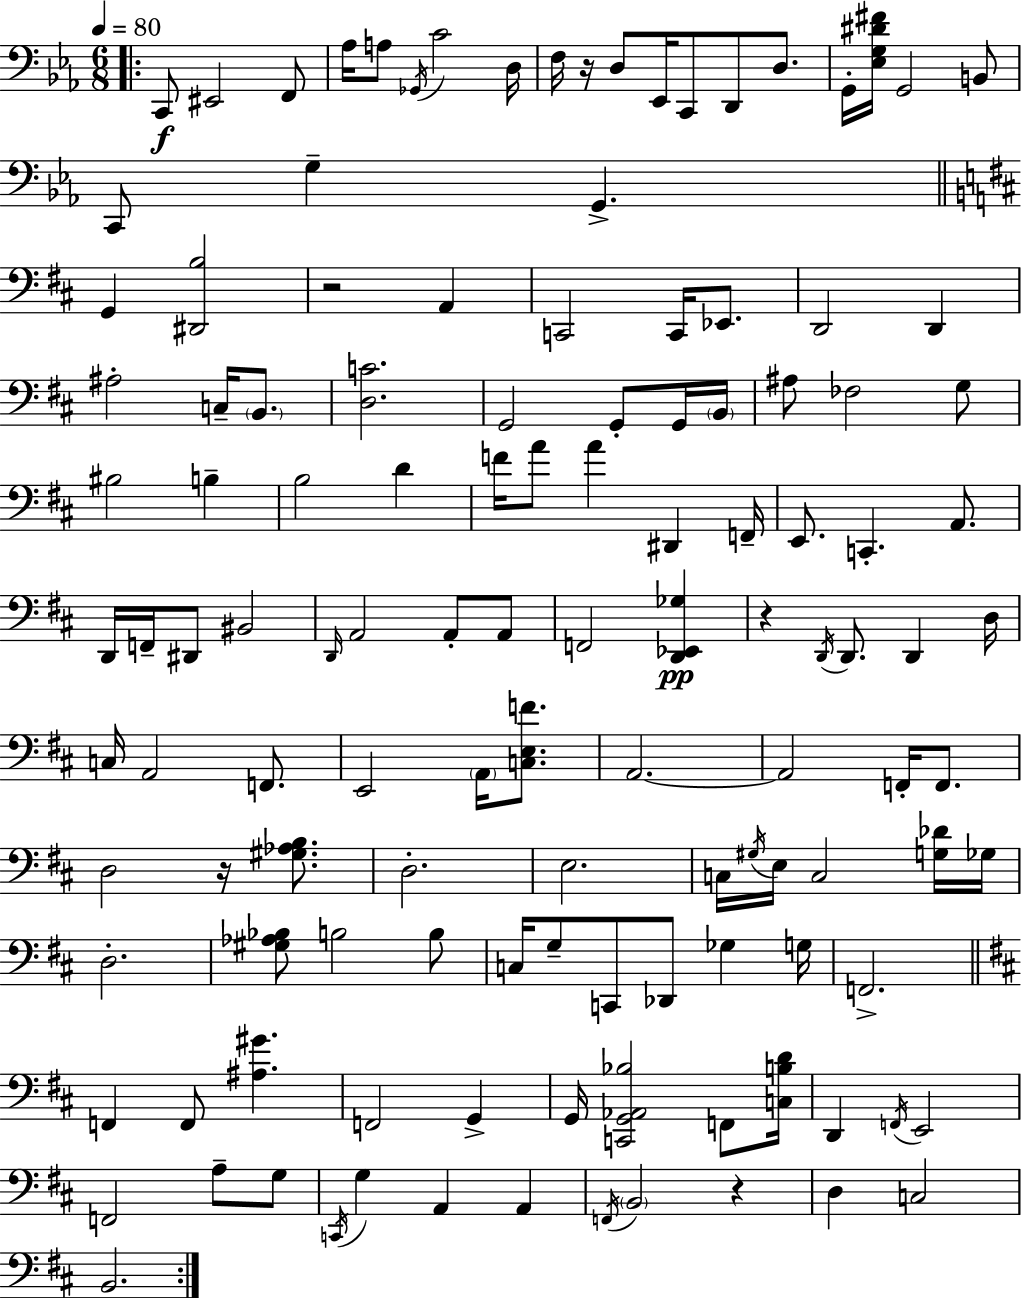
{
  \clef bass
  \numericTimeSignature
  \time 6/8
  \key ees \major
  \tempo 4 = 80
  \repeat volta 2 { \bar ".|:" c,8\f eis,2 f,8 | aes16 a8 \acciaccatura { ges,16 } c'2 d16 | f16 r16 d8 ees,16 c,8 d,8 d8. | g,16-. <ees g dis' fis'>16 g,2 b,8 | \break c,8 g4-- g,4.-> | \bar "||" \break \key b \minor g,4 <dis, b>2 | r2 a,4 | c,2 c,16 ees,8. | d,2 d,4 | \break ais2-. c16-- \parenthesize b,8. | <d c'>2. | g,2 g,8-. g,16 \parenthesize b,16 | ais8 fes2 g8 | \break bis2 b4-- | b2 d'4 | f'16 a'8 a'4 dis,4 f,16-- | e,8. c,4.-. a,8. | \break d,16 f,16-- dis,8 bis,2 | \grace { d,16 } a,2 a,8-. a,8 | f,2 <d, ees, ges>4\pp | r4 \acciaccatura { d,16 } d,8. d,4 d16 | \break c16 a,2 f,8. | e,2 \parenthesize a,16 <c e f'>8. | a,2.~ | a,2 f,16-. f,8. | \break d2 r16 <gis aes b>8. | d2.-. | e2. | c16 \acciaccatura { gis16 } e16 c2 <g des'>16 ges16 | \break d2.-. | <gis aes bes>8 b2 b8 | c16 g8-- c,8 des,8 ges4 g16 | f,2.-> | \break \bar "||" \break \key b \minor f,4 f,8 <ais gis'>4. | f,2 g,4-> | g,16 <c, g, aes, bes>2 f,8 <c b d'>16 | d,4 \acciaccatura { f,16 } e,2 | \break f,2 a8-- g8 | \acciaccatura { c,16 } g4 a,4 a,4 | \acciaccatura { f,16 } \parenthesize b,2 r4 | d4 c2 | \break b,2. | }
}